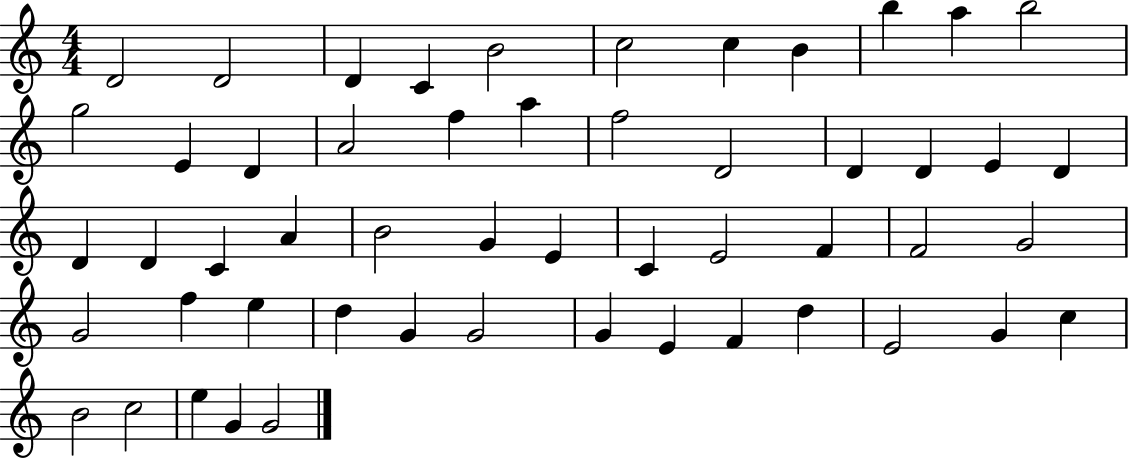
D4/h D4/h D4/q C4/q B4/h C5/h C5/q B4/q B5/q A5/q B5/h G5/h E4/q D4/q A4/h F5/q A5/q F5/h D4/h D4/q D4/q E4/q D4/q D4/q D4/q C4/q A4/q B4/h G4/q E4/q C4/q E4/h F4/q F4/h G4/h G4/h F5/q E5/q D5/q G4/q G4/h G4/q E4/q F4/q D5/q E4/h G4/q C5/q B4/h C5/h E5/q G4/q G4/h